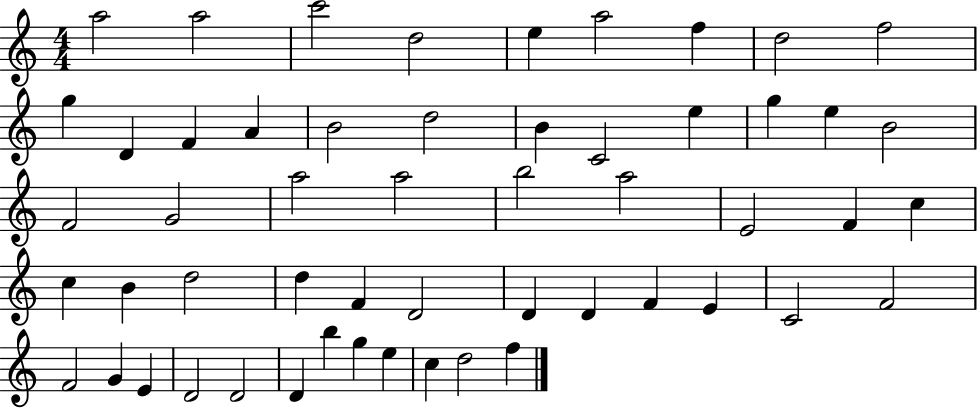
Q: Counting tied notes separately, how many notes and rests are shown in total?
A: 54